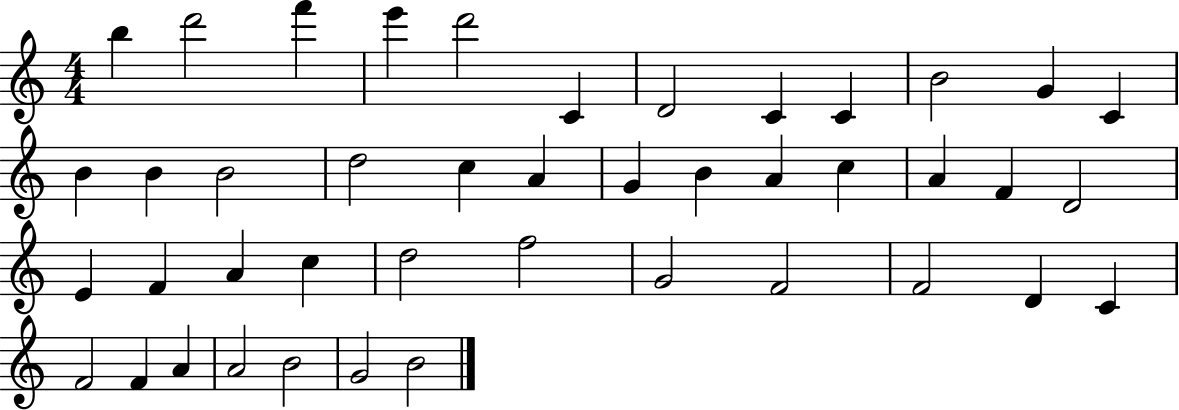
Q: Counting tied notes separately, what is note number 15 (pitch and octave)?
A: B4